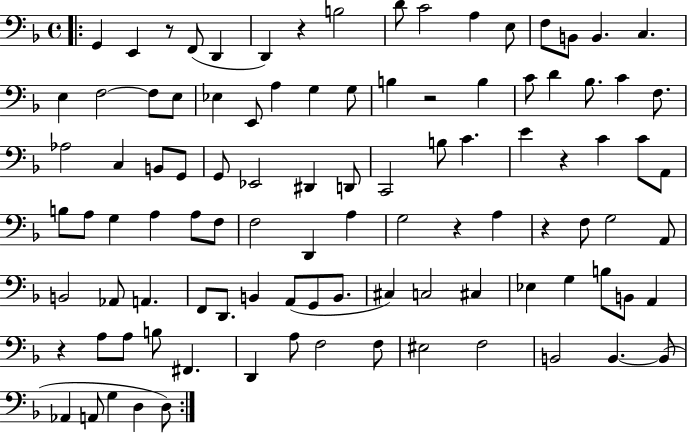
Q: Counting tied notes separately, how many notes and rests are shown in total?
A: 101